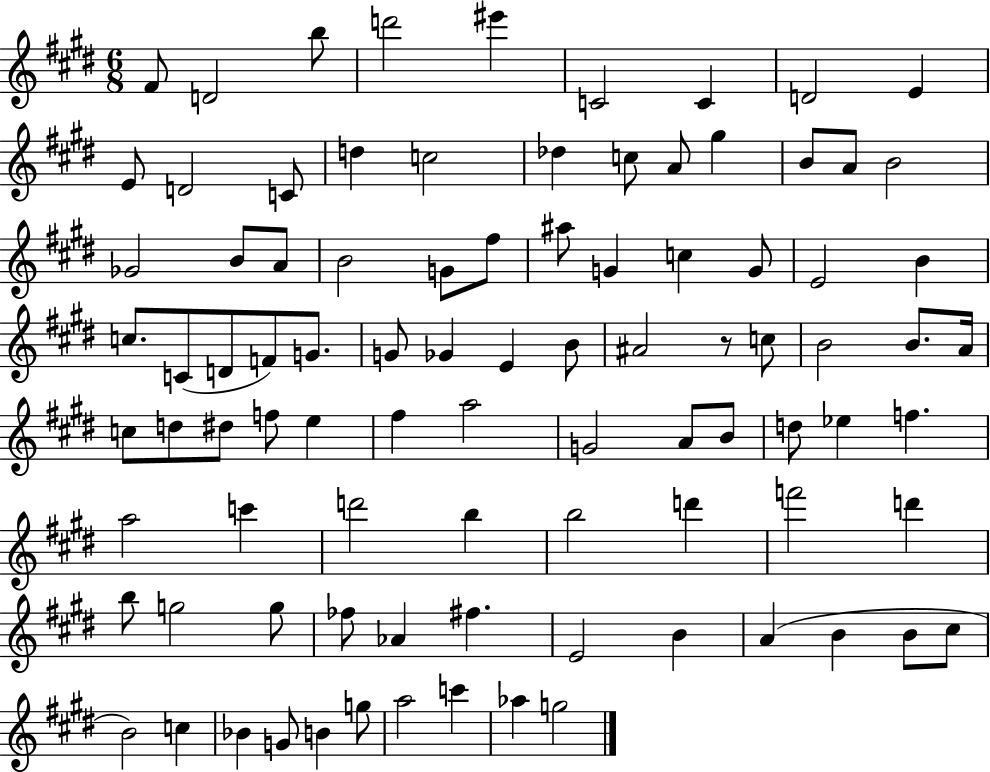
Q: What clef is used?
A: treble